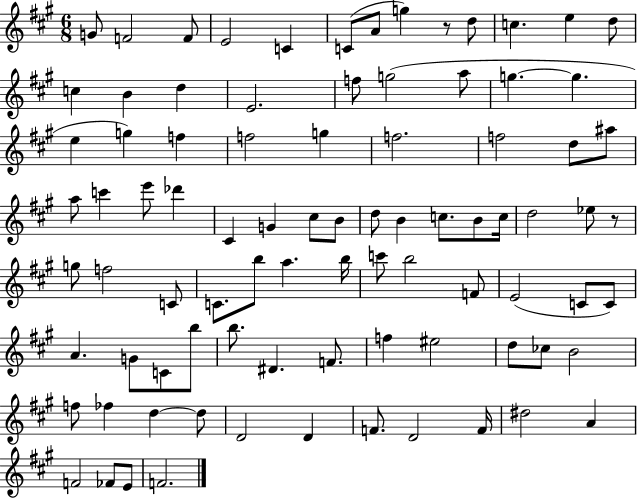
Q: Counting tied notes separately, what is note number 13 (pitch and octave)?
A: C5